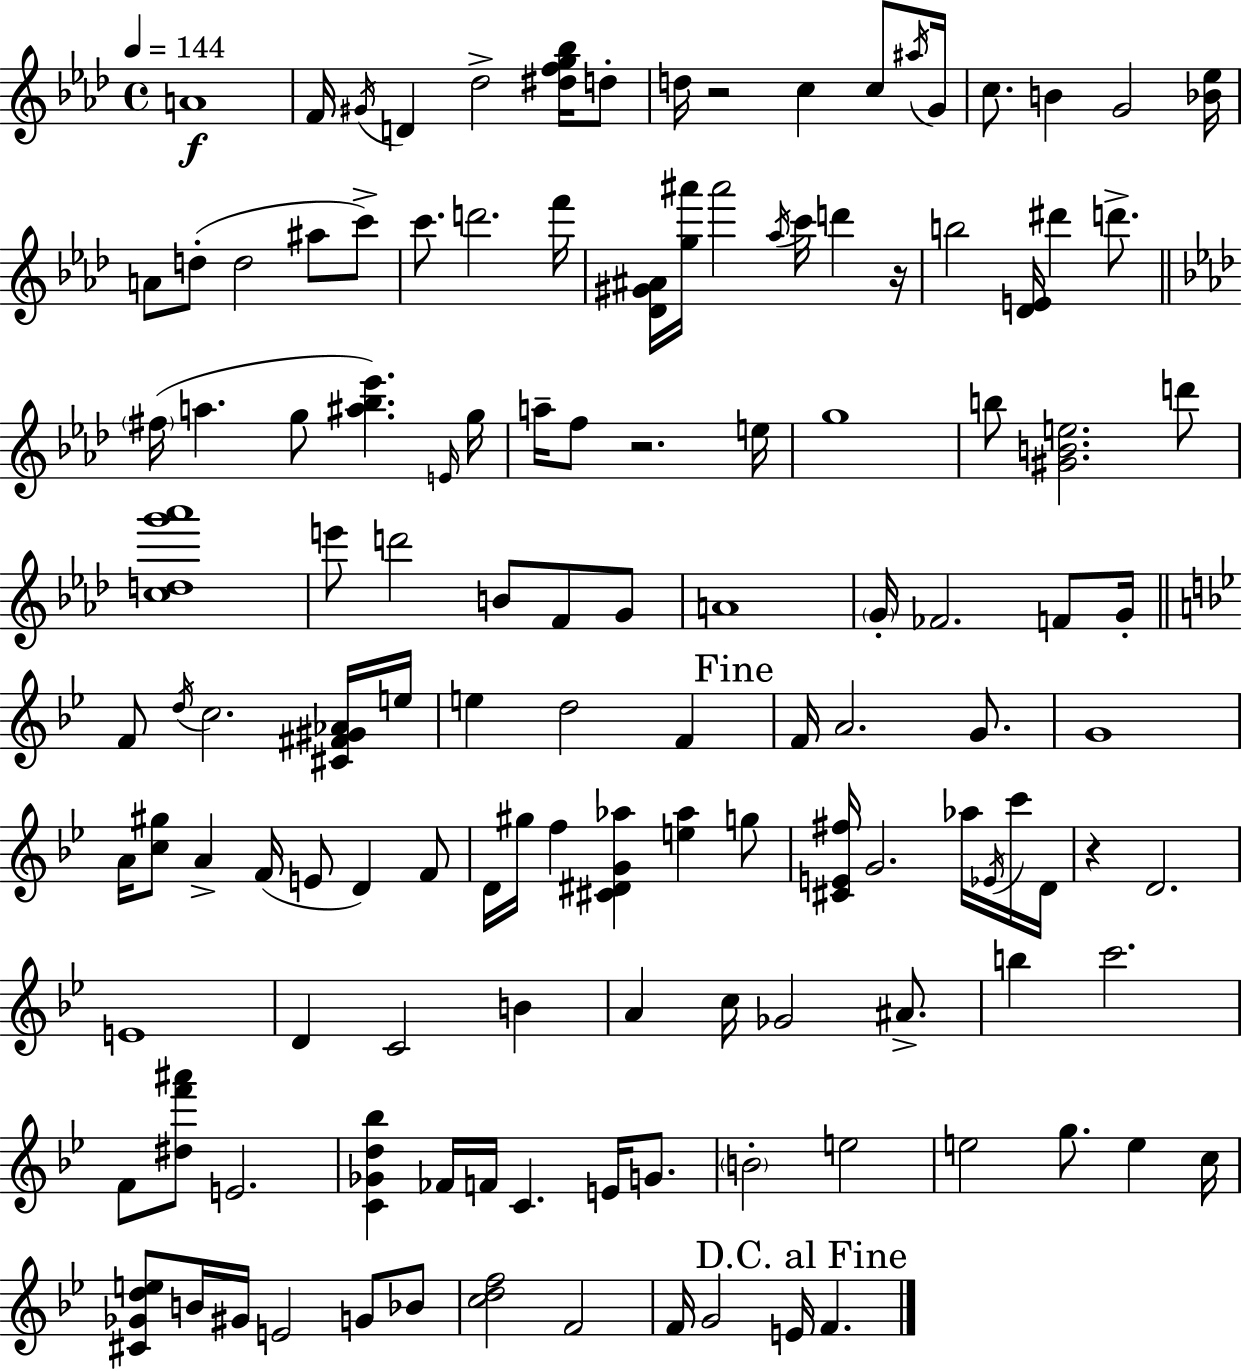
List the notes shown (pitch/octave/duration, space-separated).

A4/w F4/s {G#4/s} D4/q Db5/h [D#5,F5,G5,Bb5]/s D5/e D5/s R/h C5/q C5/e {A#5/s} G4/s C5/e. B4/q G4/h [Bb4,Eb5]/s A4/e D5/e D5/h A#5/e C6/e C6/e. D6/h. F6/s [Db4,G#4,A#4]/s [G5,A#6]/s A#6/h {Ab5/s} C6/s D6/q R/s B5/h [Db4,E4]/s D#6/q D6/e. F#5/s A5/q. G5/e [A#5,Bb5,Eb6]/q. {E4/s} G5/s A5/s F5/e R/h. E5/s G5/w B5/e [G#4,B4,E5]/h. D6/e [C5,D5,G6,Ab6]/w E6/e D6/h B4/e F4/e G4/e A4/w G4/s Fb4/h. F4/e G4/s F4/e {D5/s} C5/h. [C#4,F#4,G#4,Ab4]/s E5/s E5/q D5/h F4/q F4/s A4/h. G4/e. G4/w A4/s [C5,G#5]/e A4/q F4/s E4/e D4/q F4/e D4/s G#5/s F5/q [C#4,D#4,G4,Ab5]/q [E5,Ab5]/q G5/e [C#4,E4,F#5]/s G4/h. Ab5/s {Eb4/s} C6/s D4/s R/q D4/h. E4/w D4/q C4/h B4/q A4/q C5/s Gb4/h A#4/e. B5/q C6/h. F4/e [D#5,F6,A#6]/e E4/h. [C4,Gb4,D5,Bb5]/q Fb4/s F4/s C4/q. E4/s G4/e. B4/h E5/h E5/h G5/e. E5/q C5/s [C#4,Gb4,D5,E5]/e B4/s G#4/s E4/h G4/e Bb4/e [C5,D5,F5]/h F4/h F4/s G4/h E4/s F4/q.